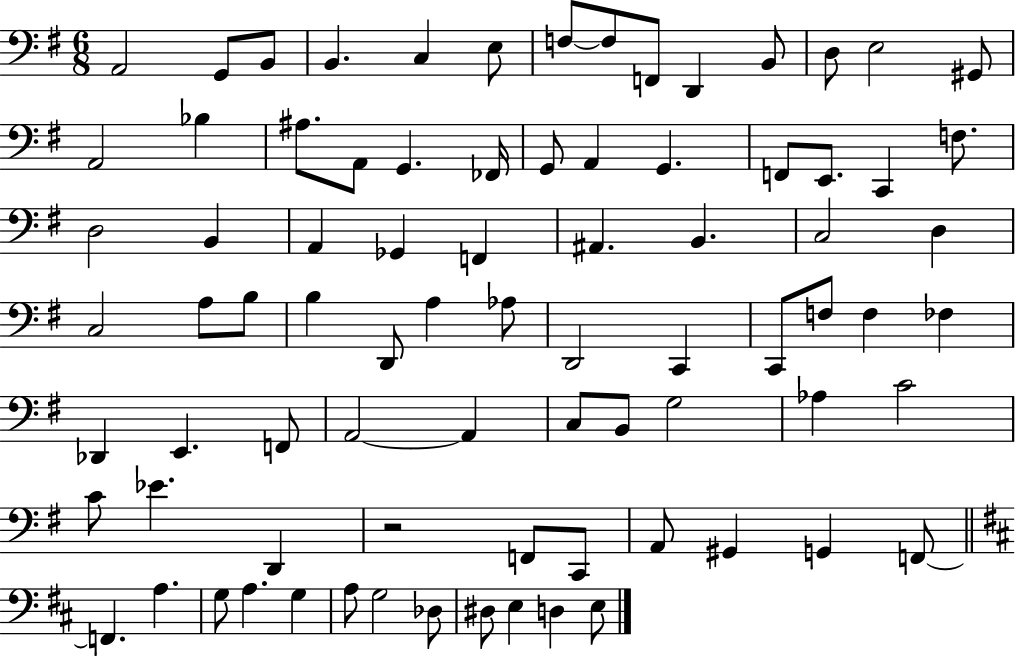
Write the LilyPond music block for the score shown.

{
  \clef bass
  \numericTimeSignature
  \time 6/8
  \key g \major
  a,2 g,8 b,8 | b,4. c4 e8 | f8~ f8 f,8 d,4 b,8 | d8 e2 gis,8 | \break a,2 bes4 | ais8. a,8 g,4. fes,16 | g,8 a,4 g,4. | f,8 e,8. c,4 f8. | \break d2 b,4 | a,4 ges,4 f,4 | ais,4. b,4. | c2 d4 | \break c2 a8 b8 | b4 d,8 a4 aes8 | d,2 c,4 | c,8 f8 f4 fes4 | \break des,4 e,4. f,8 | a,2~ a,4 | c8 b,8 g2 | aes4 c'2 | \break c'8 ees'4. d,4 | r2 f,8 c,8 | a,8 gis,4 g,4 f,8~ | \bar "||" \break \key d \major f,4. a4. | g8 a4. g4 | a8 g2 des8 | dis8 e4 d4 e8 | \break \bar "|."
}